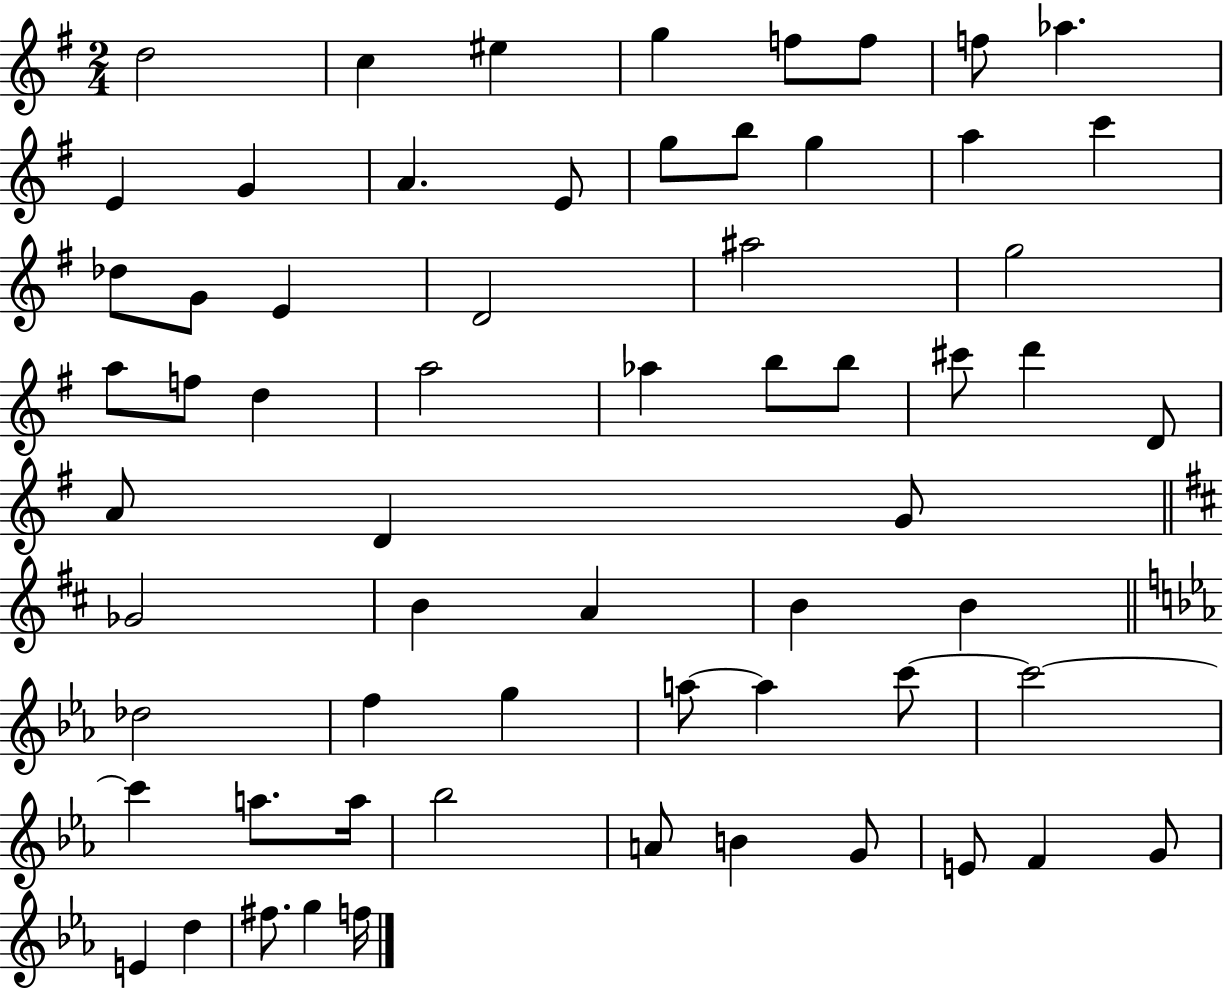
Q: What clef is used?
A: treble